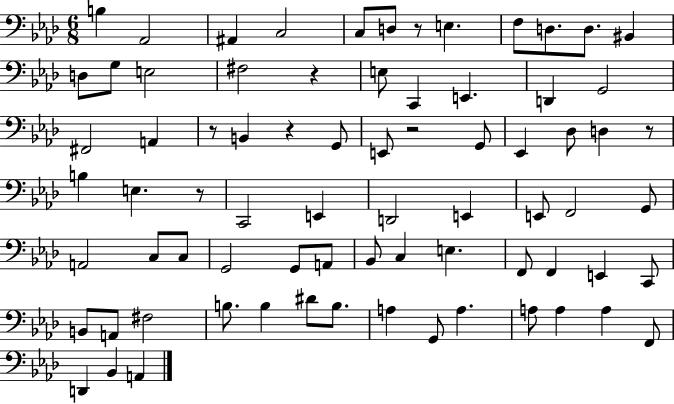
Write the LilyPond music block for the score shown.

{
  \clef bass
  \numericTimeSignature
  \time 6/8
  \key aes \major
  b4 aes,2 | ais,4 c2 | c8 d8 r8 e4. | f8 d8. d8. bis,4 | \break d8 g8 e2 | fis2 r4 | e8 c,4 e,4. | d,4 g,2 | \break fis,2 a,4 | r8 b,4 r4 g,8 | e,8 r2 g,8 | ees,4 des8 d4 r8 | \break b4 e4. r8 | c,2 e,4 | d,2 e,4 | e,8 f,2 g,8 | \break a,2 c8 c8 | g,2 g,8 a,8 | bes,8 c4 e4. | f,8 f,4 e,4 c,8 | \break b,8 a,8 fis2 | b8. b4 dis'8 b8. | a4 g,8 a4. | a8 a4 a4 f,8 | \break d,4 bes,4 a,4 | \bar "|."
}